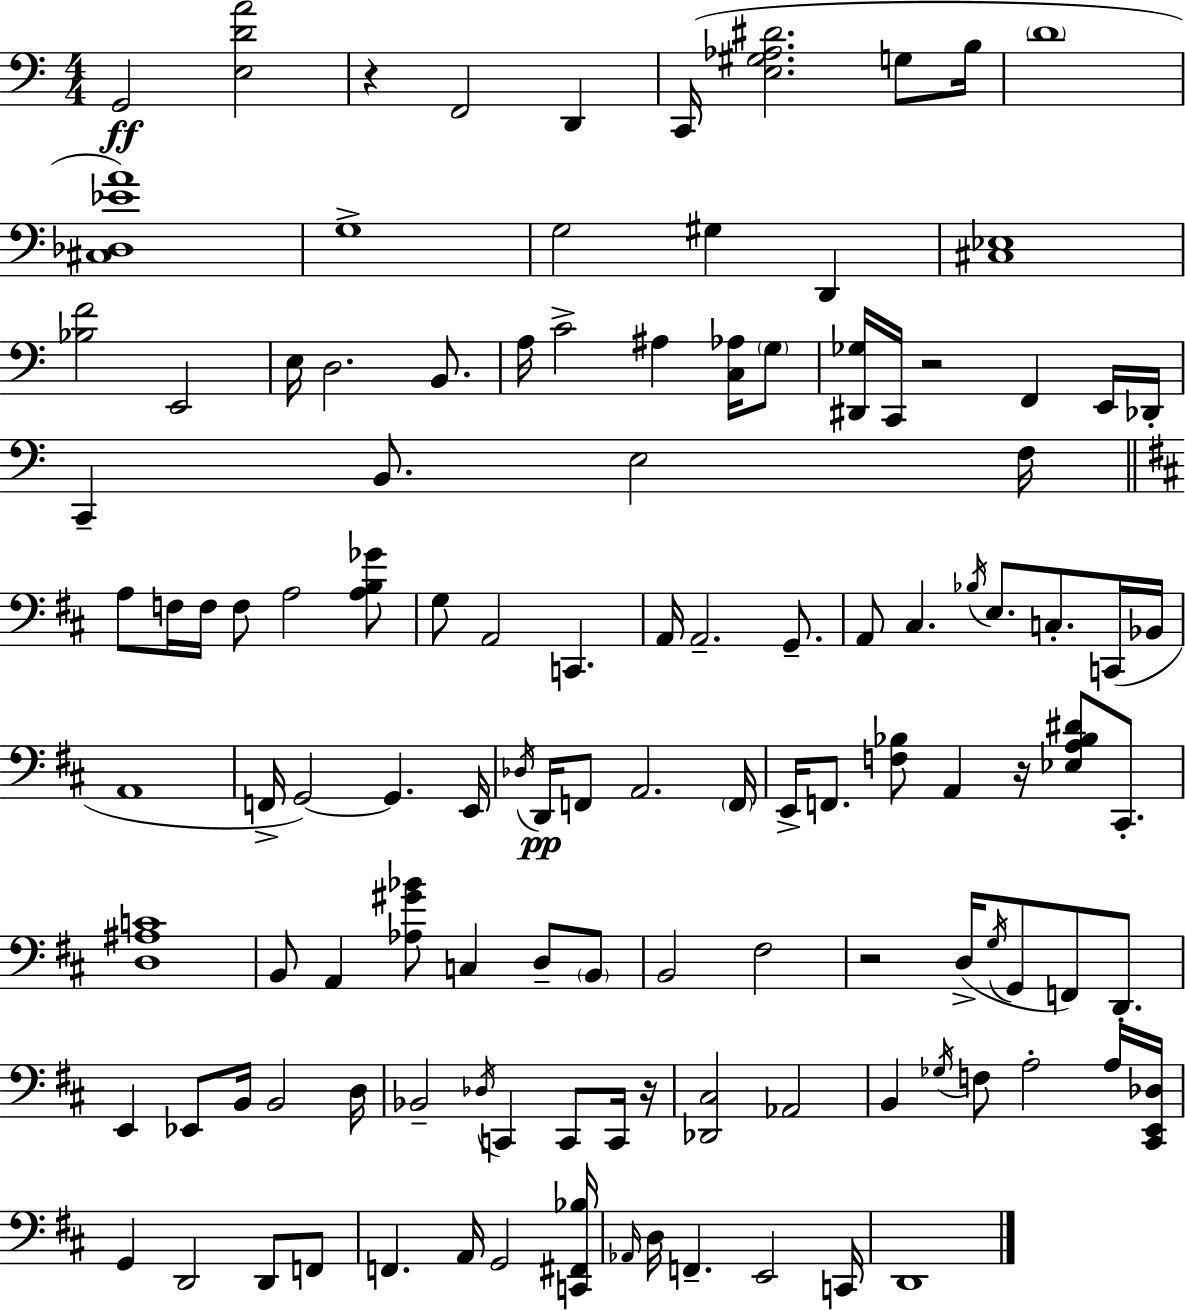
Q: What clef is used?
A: bass